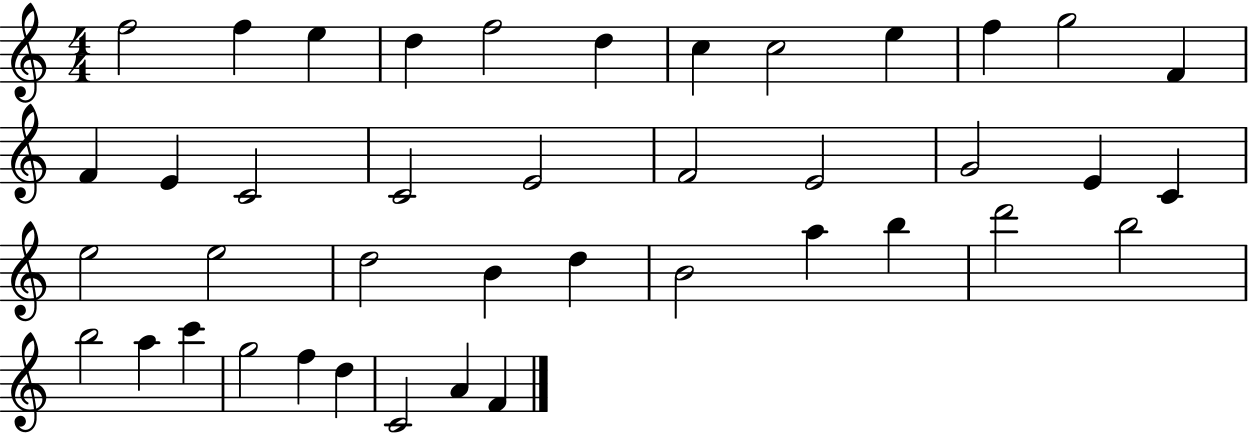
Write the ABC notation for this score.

X:1
T:
M:4/4
L:1/8
K:C
f4 f2 e2 | d2 f4 d2 | c2 c4 e2 | f2 g4 F2 |
F2 E2 C4 | C4 E4 | F4 E4 | G4 E2 C2 |
e4 e4 | d4 B2 d2 | B4 a2 b2 | d'4 b4 |
b4 a2 c'2 | g4 f2 d2 | C4 A2 F2 |]